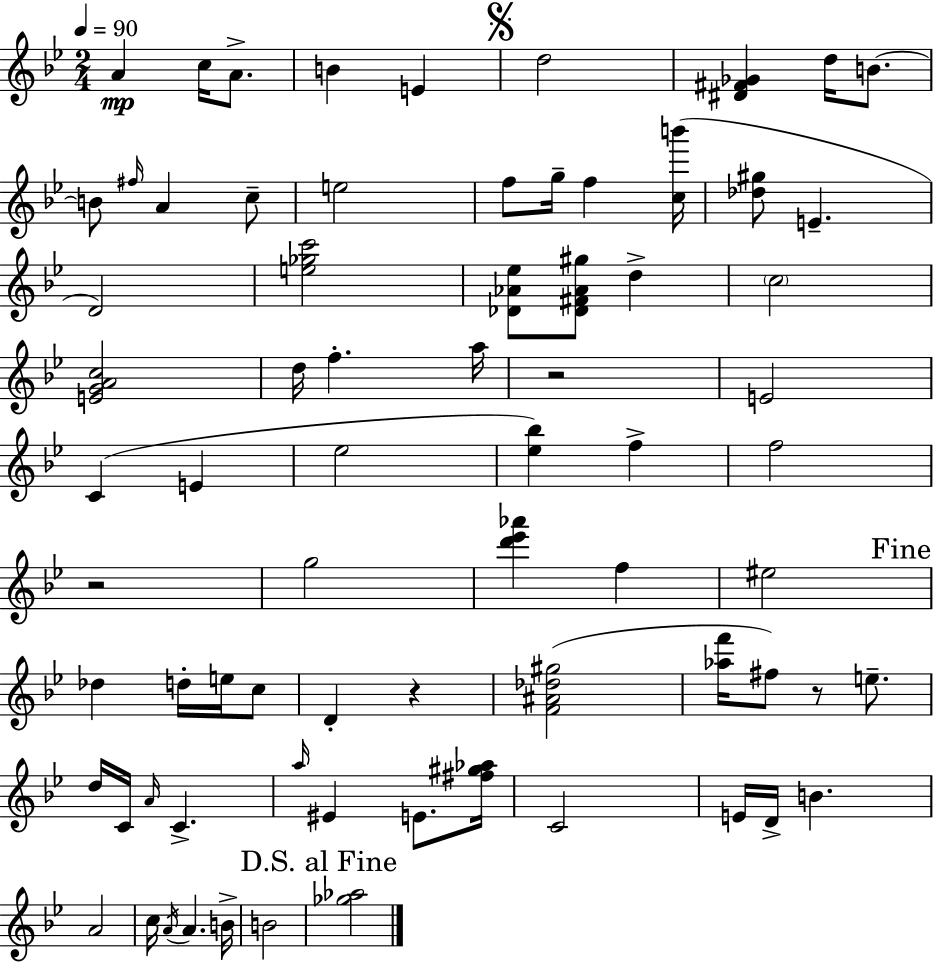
{
  \clef treble
  \numericTimeSignature
  \time 2/4
  \key g \minor
  \tempo 4 = 90
  a'4\mp c''16 a'8.-> | b'4 e'4 | \mark \markup { \musicglyph "scripts.segno" } d''2 | <dis' fis' ges'>4 d''16 b'8.~ | \break b'8 \grace { fis''16 } a'4 c''8-- | e''2 | f''8 g''16-- f''4 <c'' b'''>16( | <des'' gis''>8 e'4.-- | \break d'2) | <e'' ges'' c'''>2 | <des' aes' ees''>8 <des' fis' aes' gis''>8 d''4-> | \parenthesize c''2 | \break <e' g' a' c''>2 | d''16 f''4.-. a''16 | r2 | e'2 | \break c'4( e'4 | ees''2 | <ees'' bes''>4) f''4-> | f''2 | \break r2 | g''2 | <d''' ees''' aes'''>4 f''4 | eis''2 | \break \once \override Score.RehearsalMark.break-visibility = #begin-of-line-invisible \once \override Score.RehearsalMark.self-alignment-X = #RIGHT \mark "Fine" des''4 d''16-. e''16 c''8 | d'4-. r4 | <f' ais' des'' gis''>2( | <aes'' f'''>16 fis''8) r8 e''8.-- | \break d''16 c'16 \grace { a'16 } c'4.-> | \grace { a''16 } eis'4 e'8. <fis'' gis'' aes''>16 | c'2 | e'16 d'16-> b'4. | \break a'2 | c''16 \acciaccatura { a'16 } a'4. b'16-> | b'2 | <ges'' aes''>2 | \break \once \override Score.RehearsalMark.break-visibility = #begin-of-line-invisible \once \override Score.RehearsalMark.self-alignment-X = #RIGHT \mark "D.S. al Fine" \bar "|."
}